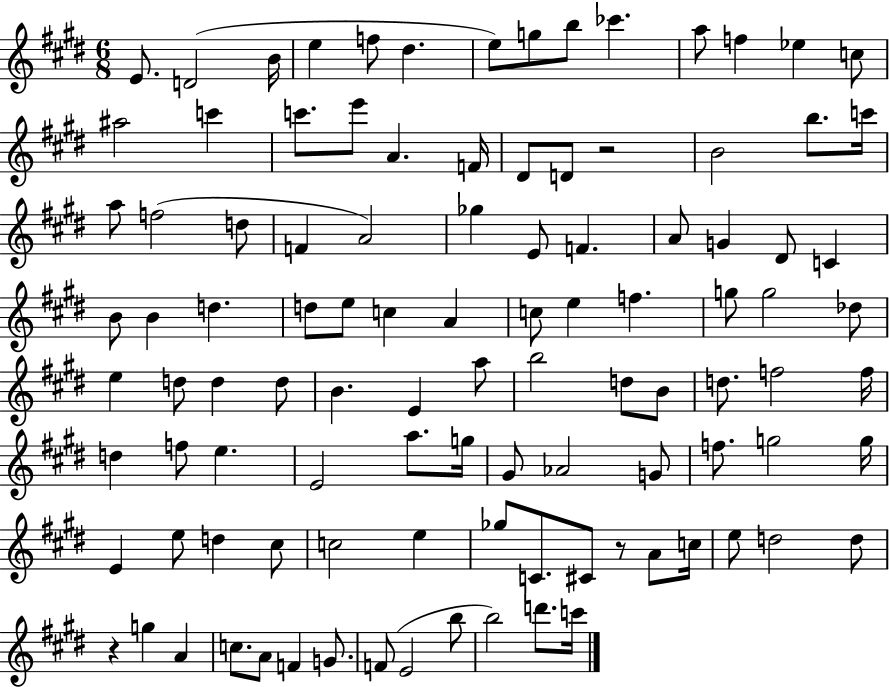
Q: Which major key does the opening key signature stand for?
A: E major